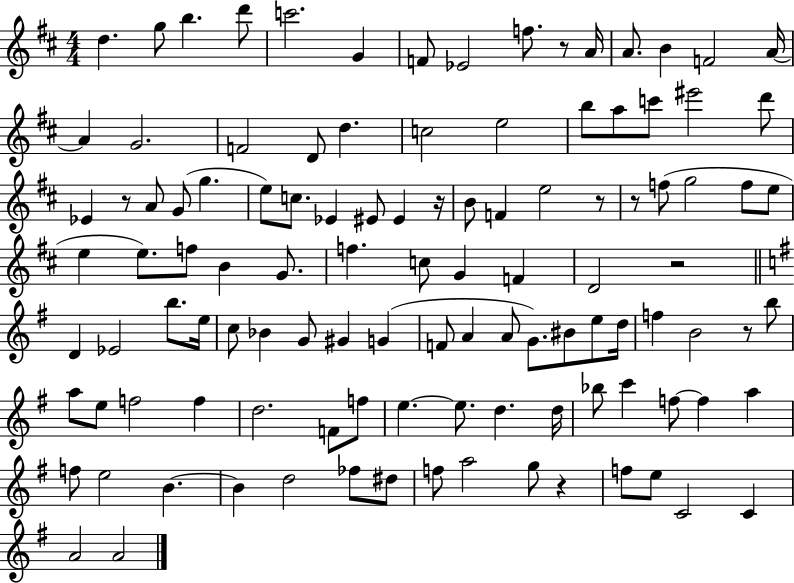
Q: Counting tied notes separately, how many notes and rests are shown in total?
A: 111